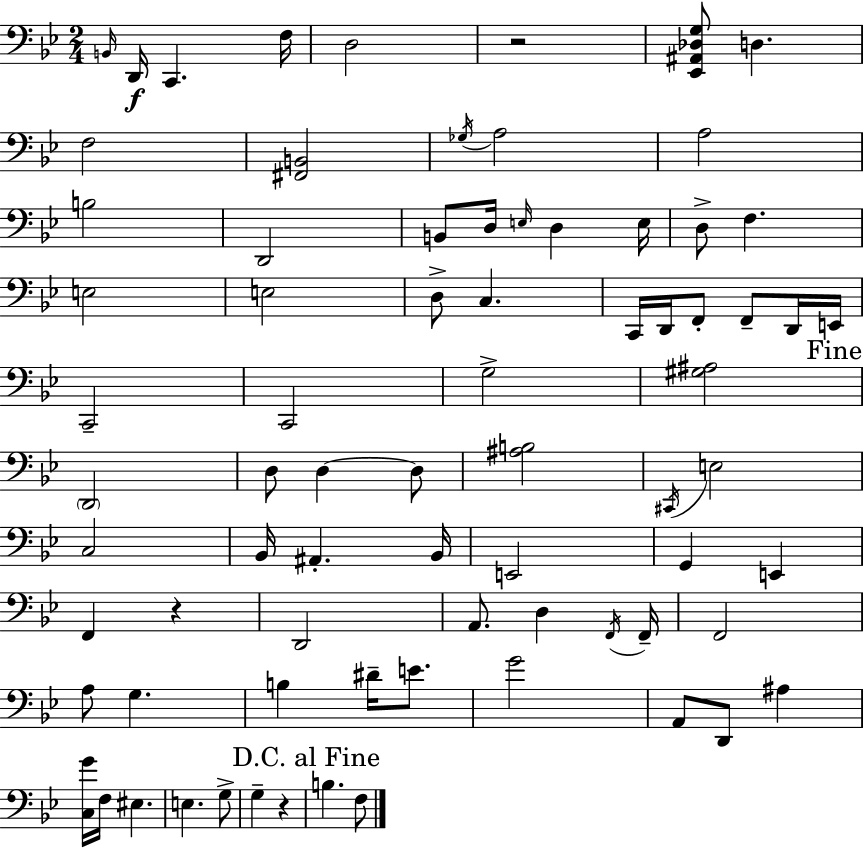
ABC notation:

X:1
T:
M:2/4
L:1/8
K:Gm clef=bass
{=B,,/2} !f!D,,/2 C,,3 F,/2 | D,4 | z4 | [E,,^A,,_D,G,] =D,3 |
F,4 | [^F,,=B,,]4 | {/_G,/2} A,4 | A,4 |
=B,4 | D,,4 | =B,, D,/2 {=E,/2} D,2 =E,/2 | !accent!D, F,3 |
=E,4 | =E,4 | !accent!D, C,3 | C,,/2 D,,/2 .F,, !tenuto!F,, D,,/2 =E,,/2 |
!tenuto!C,,4 | C,,4 | !accent!G,4 | [^G,^A,]4 "^Fine"|
D,,4 | D, D,2- D, | [^A,=B,]4 | {/^C,,/2} =E,4 |
C,4 | B,,/2 .^A,,3 B,,/2 | =E,,4 | G,,2 =E,,2 |
F,,2 z2 | D,,4 | A,,3/2 D,2 {/F,,/2} !tenuto!F,,/2 | F,,4 |
A, G,3 | =B,2 !tenuto!^D/2 =E3/2 | G4 | A,, D,, ^A,2 |
[C,G]/2 F,/2 ^E,3 | =E,3 !accent!G, | !tenuto!G,2 z2 | =B,3 F, "^D.C. al Fine"|]